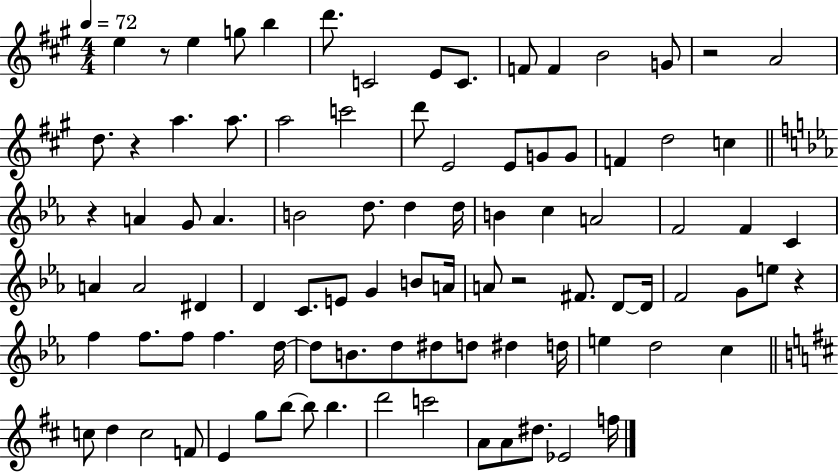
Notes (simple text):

E5/q R/e E5/q G5/e B5/q D6/e. C4/h E4/e C4/e. F4/e F4/q B4/h G4/e R/h A4/h D5/e. R/q A5/q. A5/e. A5/h C6/h D6/e E4/h E4/e G4/e G4/e F4/q D5/h C5/q R/q A4/q G4/e A4/q. B4/h D5/e. D5/q D5/s B4/q C5/q A4/h F4/h F4/q C4/q A4/q A4/h D#4/q D4/q C4/e. E4/e G4/q B4/e A4/s A4/e R/h F#4/e. D4/e D4/s F4/h G4/e E5/e R/q F5/q F5/e. F5/e F5/q. D5/s D5/e B4/e. D5/e D#5/e D5/e D#5/q D5/s E5/q D5/h C5/q C5/e D5/q C5/h F4/e E4/q G5/e B5/e B5/e B5/q. D6/h C6/h A4/e A4/e D#5/e. Eb4/h F5/s